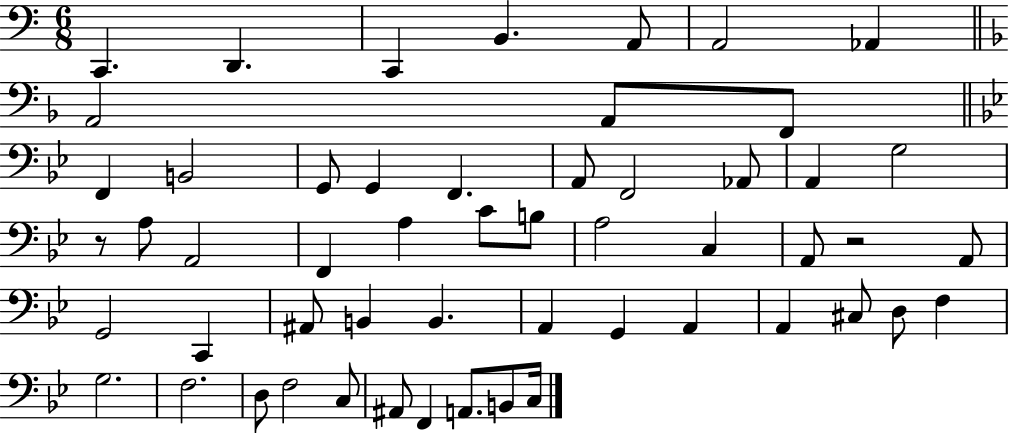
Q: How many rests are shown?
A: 2